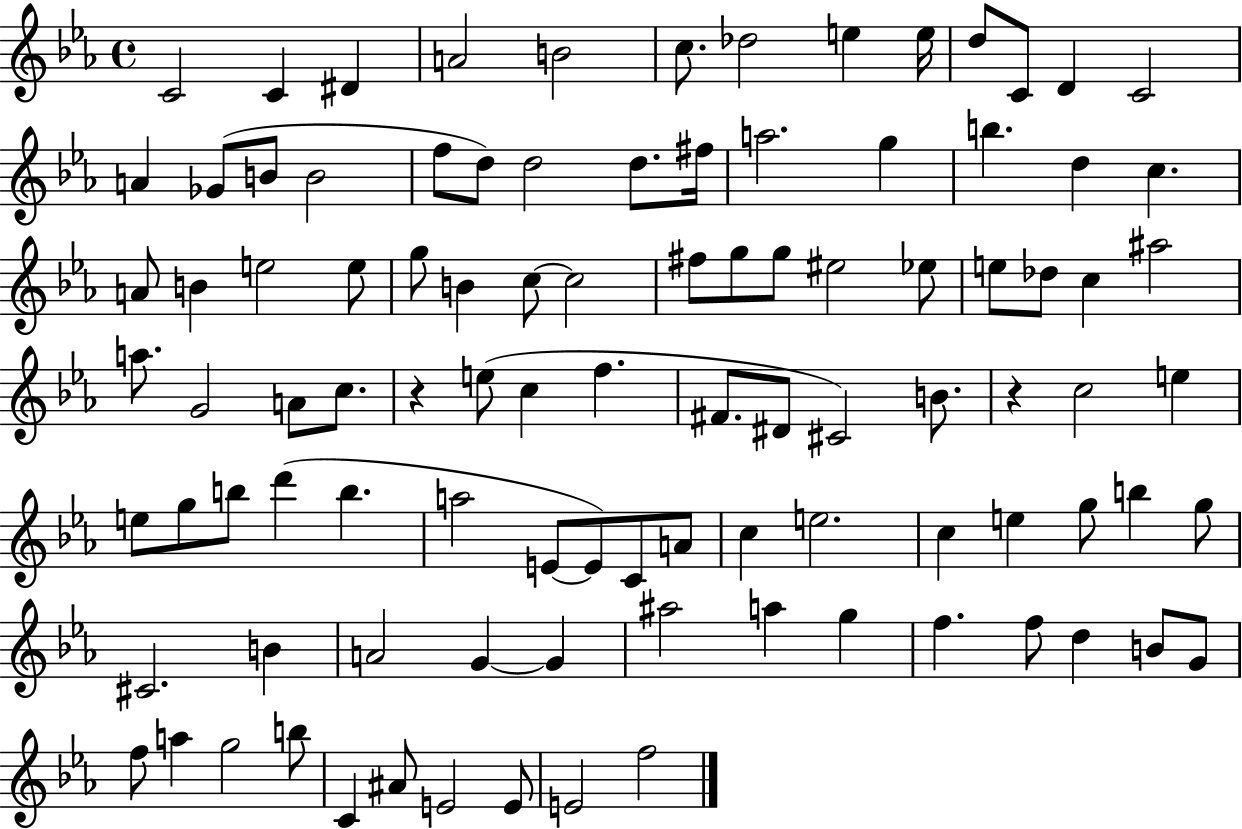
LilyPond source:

{
  \clef treble
  \time 4/4
  \defaultTimeSignature
  \key ees \major
  c'2 c'4 dis'4 | a'2 b'2 | c''8. des''2 e''4 e''16 | d''8 c'8 d'4 c'2 | \break a'4 ges'8( b'8 b'2 | f''8 d''8) d''2 d''8. fis''16 | a''2. g''4 | b''4. d''4 c''4. | \break a'8 b'4 e''2 e''8 | g''8 b'4 c''8~ c''2 | fis''8 g''8 g''8 eis''2 ees''8 | e''8 des''8 c''4 ais''2 | \break a''8. g'2 a'8 c''8. | r4 e''8( c''4 f''4. | fis'8. dis'8 cis'2) b'8. | r4 c''2 e''4 | \break e''8 g''8 b''8 d'''4( b''4. | a''2 e'8~ e'8) c'8 a'8 | c''4 e''2. | c''4 e''4 g''8 b''4 g''8 | \break cis'2. b'4 | a'2 g'4~ g'4 | ais''2 a''4 g''4 | f''4. f''8 d''4 b'8 g'8 | \break f''8 a''4 g''2 b''8 | c'4 ais'8 e'2 e'8 | e'2 f''2 | \bar "|."
}